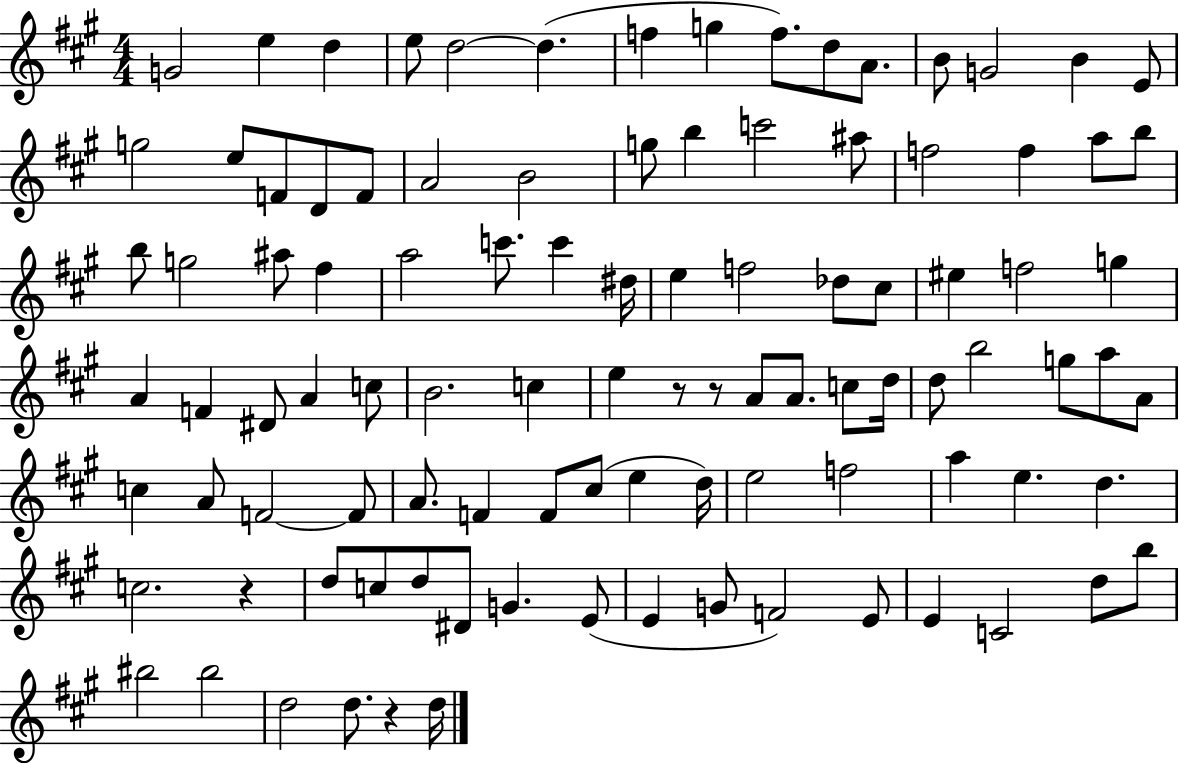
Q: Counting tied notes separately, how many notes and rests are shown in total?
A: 101